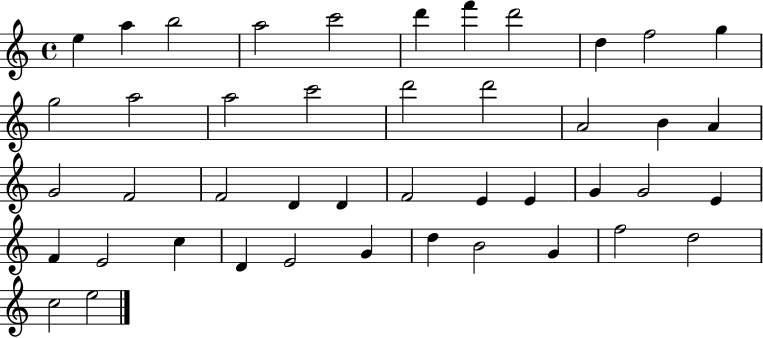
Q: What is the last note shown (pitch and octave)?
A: E5